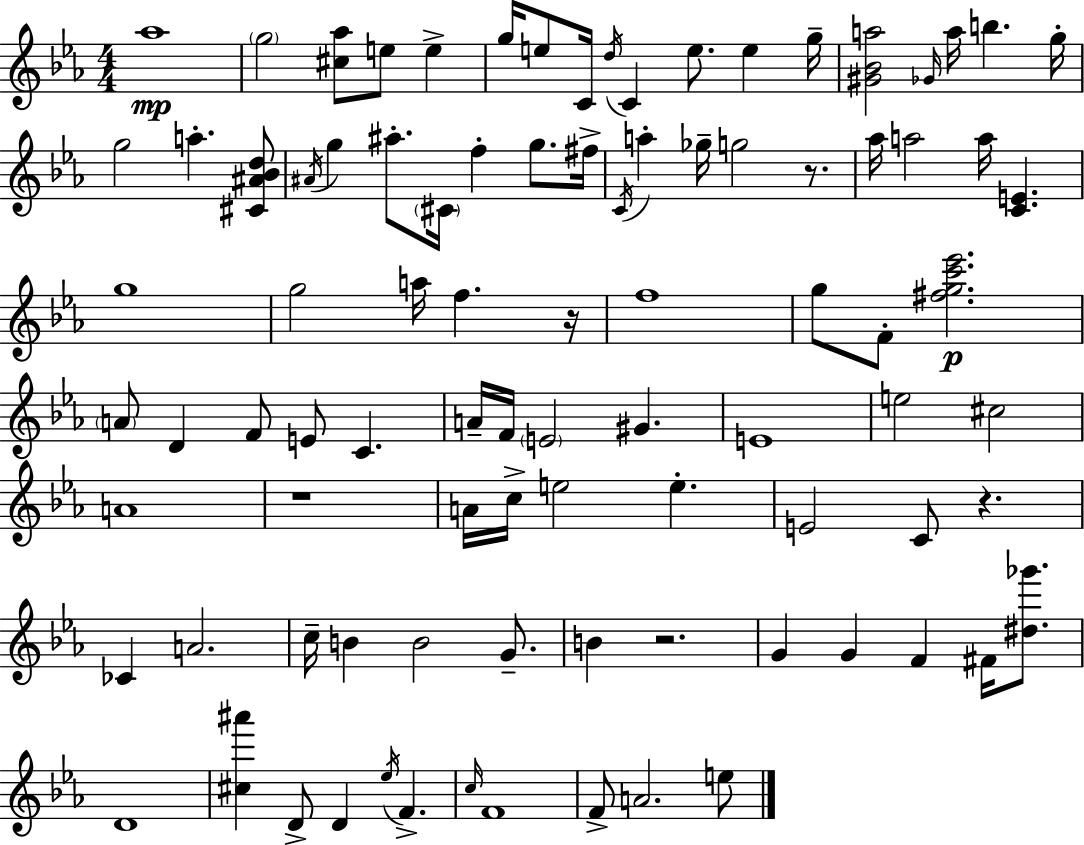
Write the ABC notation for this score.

X:1
T:
M:4/4
L:1/8
K:Eb
!mp!a8 | g4 [^ca] =e !accent!=e2 | g/2 =e C/2 {/d/2} C2 =e3/2 =e2 !tenuto!g/2 | [^GB=a]4 {_G/2} =a/2 =b3 .=g/2 |
g4 .=a3 [^C^ABd] | {/^A/2} g2 .^a3/2 ^C/2 .f2 g3/2 !accent!^f/2 | {/C/2} .=a2 !tenuto!_g/2 =g4 z3/2 | a/2 =a4 =a/2 [C=E]3 |
g8 | g4 =a/2 f3 z/2 | f8 | g .F !p![^fgc'e']6 |
=A D2 F =E C3 | !tenuto!=A/2 F/2 =E4 ^G3 | =E8 | =e4 ^c4 |
=A8 | z8 | =A/2 !accent!c/2 =e4 .=e3 | =E4 C z3 |
_C2 =A6 | !tenuto!c/2 =B2 =B4 !tenuto!G3/2 | =B2 z6 | G2 G2 F2 ^F/2 [^d_g']3/2 |
D8 | [^c^a']2 !accent!D D2 {/e/2} !accent!F3 | {c/2} F8 | !accent!F =A6 =e |]